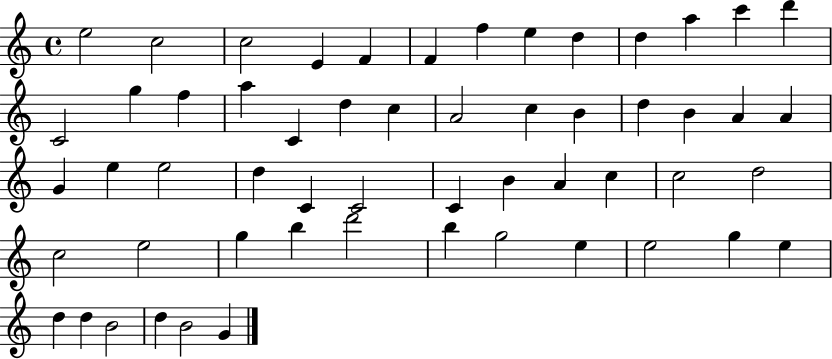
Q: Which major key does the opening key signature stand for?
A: C major